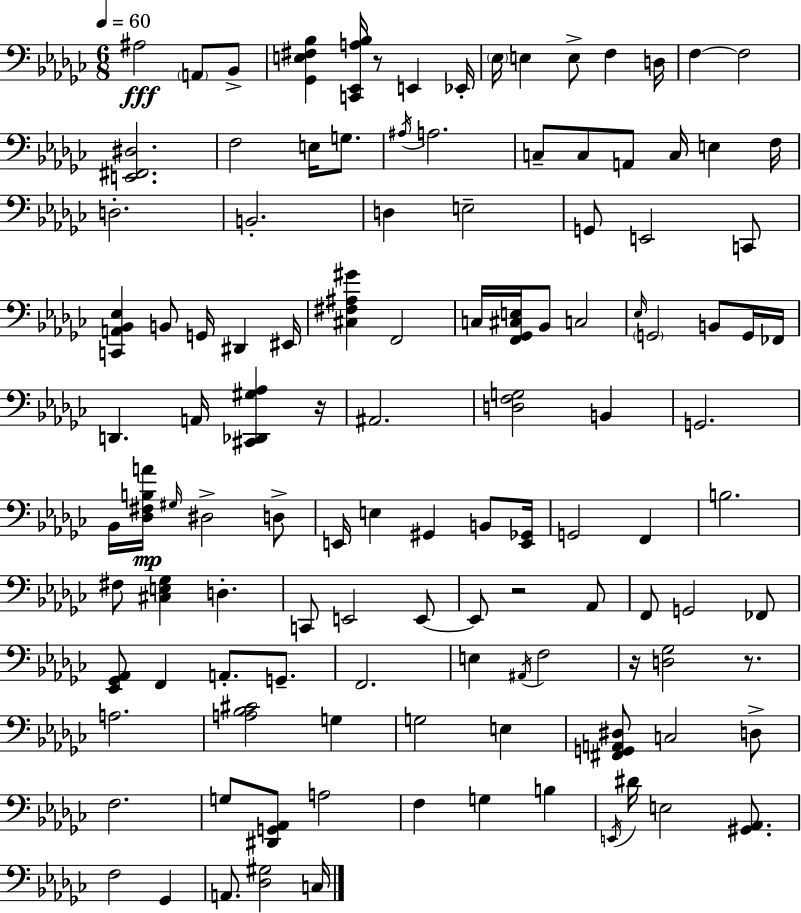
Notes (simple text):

A#3/h A2/e Bb2/e [Gb2,E3,F#3,Bb3]/q [C2,Eb2,A3,Bb3]/s R/e E2/q Eb2/s Eb3/s E3/q E3/e F3/q D3/s F3/q F3/h [E2,F#2,D#3]/h. F3/h E3/s G3/e. {A#3/s} A3/h. C3/e C3/e A2/e C3/s E3/q F3/s D3/h. B2/h. D3/q E3/h G2/e E2/h C2/e [C2,A2,Bb2,Eb3]/q B2/e G2/s D#2/q E#2/s [C#3,F#3,A#3,G#4]/q F2/h C3/s [F2,Gb2,C#3,E3]/s Bb2/e C3/h {Eb3/s} G2/h B2/e G2/s Fb2/s D2/q. A2/s [C#2,Db2,G#3,Ab3]/q R/s A#2/h. [D3,F3,G3]/h B2/q G2/h. Bb2/s [Db3,F#3,B3,A4]/s {G#3/s} D#3/h D3/e E2/s E3/q G#2/q B2/e [E2,Gb2]/s G2/h F2/q B3/h. F#3/e [C#3,E3,Gb3]/q D3/q. C2/e E2/h E2/e E2/e R/h Ab2/e F2/e G2/h Fb2/e [Eb2,Gb2,Ab2]/e F2/q A2/e. G2/e. F2/h. E3/q {A#2/s} F3/h R/s [D3,Gb3]/h R/e. A3/h. [A3,Bb3,C#4]/h G3/q G3/h E3/q [F#2,G2,A2,D#3]/e C3/h D3/e F3/h. G3/e [D#2,G2,Ab2]/e A3/h F3/q G3/q B3/q {E2/s} D#4/s E3/h [G#2,Ab2]/e. F3/h Gb2/q A2/e. [Db3,G#3]/h C3/s